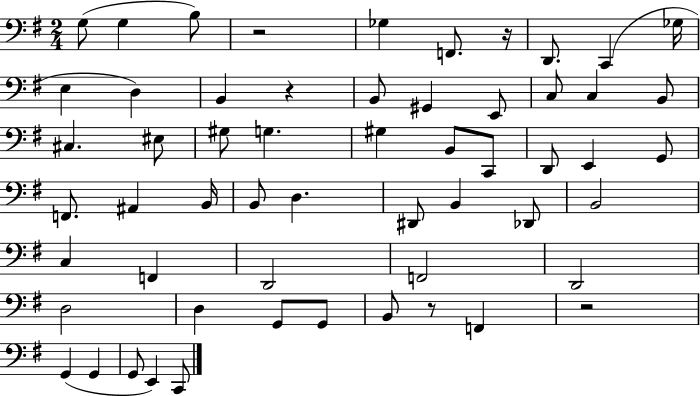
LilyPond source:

{
  \clef bass
  \numericTimeSignature
  \time 2/4
  \key g \major
  g8( g4 b8) | r2 | ges4 f,8. r16 | d,8. c,4( ges16 | \break e4 d4) | b,4 r4 | b,8 gis,4 e,8 | c8 c4 b,8 | \break cis4. eis8 | gis8 g4. | gis4 b,8 c,8 | d,8 e,4 g,8 | \break f,8. ais,4 b,16 | b,8 d4. | dis,8 b,4 des,8 | b,2 | \break c4 f,4 | d,2 | f,2 | d,2 | \break d2 | d4 g,8 g,8 | b,8 r8 f,4 | r2 | \break g,4( g,4 | g,8 e,4) c,8 | \bar "|."
}